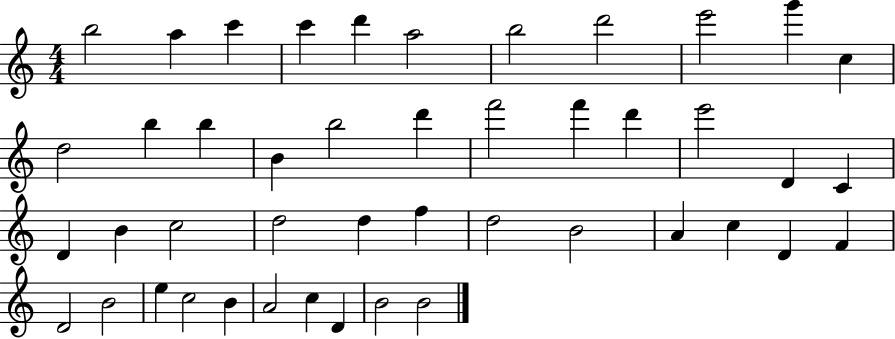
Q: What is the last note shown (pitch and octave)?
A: B4